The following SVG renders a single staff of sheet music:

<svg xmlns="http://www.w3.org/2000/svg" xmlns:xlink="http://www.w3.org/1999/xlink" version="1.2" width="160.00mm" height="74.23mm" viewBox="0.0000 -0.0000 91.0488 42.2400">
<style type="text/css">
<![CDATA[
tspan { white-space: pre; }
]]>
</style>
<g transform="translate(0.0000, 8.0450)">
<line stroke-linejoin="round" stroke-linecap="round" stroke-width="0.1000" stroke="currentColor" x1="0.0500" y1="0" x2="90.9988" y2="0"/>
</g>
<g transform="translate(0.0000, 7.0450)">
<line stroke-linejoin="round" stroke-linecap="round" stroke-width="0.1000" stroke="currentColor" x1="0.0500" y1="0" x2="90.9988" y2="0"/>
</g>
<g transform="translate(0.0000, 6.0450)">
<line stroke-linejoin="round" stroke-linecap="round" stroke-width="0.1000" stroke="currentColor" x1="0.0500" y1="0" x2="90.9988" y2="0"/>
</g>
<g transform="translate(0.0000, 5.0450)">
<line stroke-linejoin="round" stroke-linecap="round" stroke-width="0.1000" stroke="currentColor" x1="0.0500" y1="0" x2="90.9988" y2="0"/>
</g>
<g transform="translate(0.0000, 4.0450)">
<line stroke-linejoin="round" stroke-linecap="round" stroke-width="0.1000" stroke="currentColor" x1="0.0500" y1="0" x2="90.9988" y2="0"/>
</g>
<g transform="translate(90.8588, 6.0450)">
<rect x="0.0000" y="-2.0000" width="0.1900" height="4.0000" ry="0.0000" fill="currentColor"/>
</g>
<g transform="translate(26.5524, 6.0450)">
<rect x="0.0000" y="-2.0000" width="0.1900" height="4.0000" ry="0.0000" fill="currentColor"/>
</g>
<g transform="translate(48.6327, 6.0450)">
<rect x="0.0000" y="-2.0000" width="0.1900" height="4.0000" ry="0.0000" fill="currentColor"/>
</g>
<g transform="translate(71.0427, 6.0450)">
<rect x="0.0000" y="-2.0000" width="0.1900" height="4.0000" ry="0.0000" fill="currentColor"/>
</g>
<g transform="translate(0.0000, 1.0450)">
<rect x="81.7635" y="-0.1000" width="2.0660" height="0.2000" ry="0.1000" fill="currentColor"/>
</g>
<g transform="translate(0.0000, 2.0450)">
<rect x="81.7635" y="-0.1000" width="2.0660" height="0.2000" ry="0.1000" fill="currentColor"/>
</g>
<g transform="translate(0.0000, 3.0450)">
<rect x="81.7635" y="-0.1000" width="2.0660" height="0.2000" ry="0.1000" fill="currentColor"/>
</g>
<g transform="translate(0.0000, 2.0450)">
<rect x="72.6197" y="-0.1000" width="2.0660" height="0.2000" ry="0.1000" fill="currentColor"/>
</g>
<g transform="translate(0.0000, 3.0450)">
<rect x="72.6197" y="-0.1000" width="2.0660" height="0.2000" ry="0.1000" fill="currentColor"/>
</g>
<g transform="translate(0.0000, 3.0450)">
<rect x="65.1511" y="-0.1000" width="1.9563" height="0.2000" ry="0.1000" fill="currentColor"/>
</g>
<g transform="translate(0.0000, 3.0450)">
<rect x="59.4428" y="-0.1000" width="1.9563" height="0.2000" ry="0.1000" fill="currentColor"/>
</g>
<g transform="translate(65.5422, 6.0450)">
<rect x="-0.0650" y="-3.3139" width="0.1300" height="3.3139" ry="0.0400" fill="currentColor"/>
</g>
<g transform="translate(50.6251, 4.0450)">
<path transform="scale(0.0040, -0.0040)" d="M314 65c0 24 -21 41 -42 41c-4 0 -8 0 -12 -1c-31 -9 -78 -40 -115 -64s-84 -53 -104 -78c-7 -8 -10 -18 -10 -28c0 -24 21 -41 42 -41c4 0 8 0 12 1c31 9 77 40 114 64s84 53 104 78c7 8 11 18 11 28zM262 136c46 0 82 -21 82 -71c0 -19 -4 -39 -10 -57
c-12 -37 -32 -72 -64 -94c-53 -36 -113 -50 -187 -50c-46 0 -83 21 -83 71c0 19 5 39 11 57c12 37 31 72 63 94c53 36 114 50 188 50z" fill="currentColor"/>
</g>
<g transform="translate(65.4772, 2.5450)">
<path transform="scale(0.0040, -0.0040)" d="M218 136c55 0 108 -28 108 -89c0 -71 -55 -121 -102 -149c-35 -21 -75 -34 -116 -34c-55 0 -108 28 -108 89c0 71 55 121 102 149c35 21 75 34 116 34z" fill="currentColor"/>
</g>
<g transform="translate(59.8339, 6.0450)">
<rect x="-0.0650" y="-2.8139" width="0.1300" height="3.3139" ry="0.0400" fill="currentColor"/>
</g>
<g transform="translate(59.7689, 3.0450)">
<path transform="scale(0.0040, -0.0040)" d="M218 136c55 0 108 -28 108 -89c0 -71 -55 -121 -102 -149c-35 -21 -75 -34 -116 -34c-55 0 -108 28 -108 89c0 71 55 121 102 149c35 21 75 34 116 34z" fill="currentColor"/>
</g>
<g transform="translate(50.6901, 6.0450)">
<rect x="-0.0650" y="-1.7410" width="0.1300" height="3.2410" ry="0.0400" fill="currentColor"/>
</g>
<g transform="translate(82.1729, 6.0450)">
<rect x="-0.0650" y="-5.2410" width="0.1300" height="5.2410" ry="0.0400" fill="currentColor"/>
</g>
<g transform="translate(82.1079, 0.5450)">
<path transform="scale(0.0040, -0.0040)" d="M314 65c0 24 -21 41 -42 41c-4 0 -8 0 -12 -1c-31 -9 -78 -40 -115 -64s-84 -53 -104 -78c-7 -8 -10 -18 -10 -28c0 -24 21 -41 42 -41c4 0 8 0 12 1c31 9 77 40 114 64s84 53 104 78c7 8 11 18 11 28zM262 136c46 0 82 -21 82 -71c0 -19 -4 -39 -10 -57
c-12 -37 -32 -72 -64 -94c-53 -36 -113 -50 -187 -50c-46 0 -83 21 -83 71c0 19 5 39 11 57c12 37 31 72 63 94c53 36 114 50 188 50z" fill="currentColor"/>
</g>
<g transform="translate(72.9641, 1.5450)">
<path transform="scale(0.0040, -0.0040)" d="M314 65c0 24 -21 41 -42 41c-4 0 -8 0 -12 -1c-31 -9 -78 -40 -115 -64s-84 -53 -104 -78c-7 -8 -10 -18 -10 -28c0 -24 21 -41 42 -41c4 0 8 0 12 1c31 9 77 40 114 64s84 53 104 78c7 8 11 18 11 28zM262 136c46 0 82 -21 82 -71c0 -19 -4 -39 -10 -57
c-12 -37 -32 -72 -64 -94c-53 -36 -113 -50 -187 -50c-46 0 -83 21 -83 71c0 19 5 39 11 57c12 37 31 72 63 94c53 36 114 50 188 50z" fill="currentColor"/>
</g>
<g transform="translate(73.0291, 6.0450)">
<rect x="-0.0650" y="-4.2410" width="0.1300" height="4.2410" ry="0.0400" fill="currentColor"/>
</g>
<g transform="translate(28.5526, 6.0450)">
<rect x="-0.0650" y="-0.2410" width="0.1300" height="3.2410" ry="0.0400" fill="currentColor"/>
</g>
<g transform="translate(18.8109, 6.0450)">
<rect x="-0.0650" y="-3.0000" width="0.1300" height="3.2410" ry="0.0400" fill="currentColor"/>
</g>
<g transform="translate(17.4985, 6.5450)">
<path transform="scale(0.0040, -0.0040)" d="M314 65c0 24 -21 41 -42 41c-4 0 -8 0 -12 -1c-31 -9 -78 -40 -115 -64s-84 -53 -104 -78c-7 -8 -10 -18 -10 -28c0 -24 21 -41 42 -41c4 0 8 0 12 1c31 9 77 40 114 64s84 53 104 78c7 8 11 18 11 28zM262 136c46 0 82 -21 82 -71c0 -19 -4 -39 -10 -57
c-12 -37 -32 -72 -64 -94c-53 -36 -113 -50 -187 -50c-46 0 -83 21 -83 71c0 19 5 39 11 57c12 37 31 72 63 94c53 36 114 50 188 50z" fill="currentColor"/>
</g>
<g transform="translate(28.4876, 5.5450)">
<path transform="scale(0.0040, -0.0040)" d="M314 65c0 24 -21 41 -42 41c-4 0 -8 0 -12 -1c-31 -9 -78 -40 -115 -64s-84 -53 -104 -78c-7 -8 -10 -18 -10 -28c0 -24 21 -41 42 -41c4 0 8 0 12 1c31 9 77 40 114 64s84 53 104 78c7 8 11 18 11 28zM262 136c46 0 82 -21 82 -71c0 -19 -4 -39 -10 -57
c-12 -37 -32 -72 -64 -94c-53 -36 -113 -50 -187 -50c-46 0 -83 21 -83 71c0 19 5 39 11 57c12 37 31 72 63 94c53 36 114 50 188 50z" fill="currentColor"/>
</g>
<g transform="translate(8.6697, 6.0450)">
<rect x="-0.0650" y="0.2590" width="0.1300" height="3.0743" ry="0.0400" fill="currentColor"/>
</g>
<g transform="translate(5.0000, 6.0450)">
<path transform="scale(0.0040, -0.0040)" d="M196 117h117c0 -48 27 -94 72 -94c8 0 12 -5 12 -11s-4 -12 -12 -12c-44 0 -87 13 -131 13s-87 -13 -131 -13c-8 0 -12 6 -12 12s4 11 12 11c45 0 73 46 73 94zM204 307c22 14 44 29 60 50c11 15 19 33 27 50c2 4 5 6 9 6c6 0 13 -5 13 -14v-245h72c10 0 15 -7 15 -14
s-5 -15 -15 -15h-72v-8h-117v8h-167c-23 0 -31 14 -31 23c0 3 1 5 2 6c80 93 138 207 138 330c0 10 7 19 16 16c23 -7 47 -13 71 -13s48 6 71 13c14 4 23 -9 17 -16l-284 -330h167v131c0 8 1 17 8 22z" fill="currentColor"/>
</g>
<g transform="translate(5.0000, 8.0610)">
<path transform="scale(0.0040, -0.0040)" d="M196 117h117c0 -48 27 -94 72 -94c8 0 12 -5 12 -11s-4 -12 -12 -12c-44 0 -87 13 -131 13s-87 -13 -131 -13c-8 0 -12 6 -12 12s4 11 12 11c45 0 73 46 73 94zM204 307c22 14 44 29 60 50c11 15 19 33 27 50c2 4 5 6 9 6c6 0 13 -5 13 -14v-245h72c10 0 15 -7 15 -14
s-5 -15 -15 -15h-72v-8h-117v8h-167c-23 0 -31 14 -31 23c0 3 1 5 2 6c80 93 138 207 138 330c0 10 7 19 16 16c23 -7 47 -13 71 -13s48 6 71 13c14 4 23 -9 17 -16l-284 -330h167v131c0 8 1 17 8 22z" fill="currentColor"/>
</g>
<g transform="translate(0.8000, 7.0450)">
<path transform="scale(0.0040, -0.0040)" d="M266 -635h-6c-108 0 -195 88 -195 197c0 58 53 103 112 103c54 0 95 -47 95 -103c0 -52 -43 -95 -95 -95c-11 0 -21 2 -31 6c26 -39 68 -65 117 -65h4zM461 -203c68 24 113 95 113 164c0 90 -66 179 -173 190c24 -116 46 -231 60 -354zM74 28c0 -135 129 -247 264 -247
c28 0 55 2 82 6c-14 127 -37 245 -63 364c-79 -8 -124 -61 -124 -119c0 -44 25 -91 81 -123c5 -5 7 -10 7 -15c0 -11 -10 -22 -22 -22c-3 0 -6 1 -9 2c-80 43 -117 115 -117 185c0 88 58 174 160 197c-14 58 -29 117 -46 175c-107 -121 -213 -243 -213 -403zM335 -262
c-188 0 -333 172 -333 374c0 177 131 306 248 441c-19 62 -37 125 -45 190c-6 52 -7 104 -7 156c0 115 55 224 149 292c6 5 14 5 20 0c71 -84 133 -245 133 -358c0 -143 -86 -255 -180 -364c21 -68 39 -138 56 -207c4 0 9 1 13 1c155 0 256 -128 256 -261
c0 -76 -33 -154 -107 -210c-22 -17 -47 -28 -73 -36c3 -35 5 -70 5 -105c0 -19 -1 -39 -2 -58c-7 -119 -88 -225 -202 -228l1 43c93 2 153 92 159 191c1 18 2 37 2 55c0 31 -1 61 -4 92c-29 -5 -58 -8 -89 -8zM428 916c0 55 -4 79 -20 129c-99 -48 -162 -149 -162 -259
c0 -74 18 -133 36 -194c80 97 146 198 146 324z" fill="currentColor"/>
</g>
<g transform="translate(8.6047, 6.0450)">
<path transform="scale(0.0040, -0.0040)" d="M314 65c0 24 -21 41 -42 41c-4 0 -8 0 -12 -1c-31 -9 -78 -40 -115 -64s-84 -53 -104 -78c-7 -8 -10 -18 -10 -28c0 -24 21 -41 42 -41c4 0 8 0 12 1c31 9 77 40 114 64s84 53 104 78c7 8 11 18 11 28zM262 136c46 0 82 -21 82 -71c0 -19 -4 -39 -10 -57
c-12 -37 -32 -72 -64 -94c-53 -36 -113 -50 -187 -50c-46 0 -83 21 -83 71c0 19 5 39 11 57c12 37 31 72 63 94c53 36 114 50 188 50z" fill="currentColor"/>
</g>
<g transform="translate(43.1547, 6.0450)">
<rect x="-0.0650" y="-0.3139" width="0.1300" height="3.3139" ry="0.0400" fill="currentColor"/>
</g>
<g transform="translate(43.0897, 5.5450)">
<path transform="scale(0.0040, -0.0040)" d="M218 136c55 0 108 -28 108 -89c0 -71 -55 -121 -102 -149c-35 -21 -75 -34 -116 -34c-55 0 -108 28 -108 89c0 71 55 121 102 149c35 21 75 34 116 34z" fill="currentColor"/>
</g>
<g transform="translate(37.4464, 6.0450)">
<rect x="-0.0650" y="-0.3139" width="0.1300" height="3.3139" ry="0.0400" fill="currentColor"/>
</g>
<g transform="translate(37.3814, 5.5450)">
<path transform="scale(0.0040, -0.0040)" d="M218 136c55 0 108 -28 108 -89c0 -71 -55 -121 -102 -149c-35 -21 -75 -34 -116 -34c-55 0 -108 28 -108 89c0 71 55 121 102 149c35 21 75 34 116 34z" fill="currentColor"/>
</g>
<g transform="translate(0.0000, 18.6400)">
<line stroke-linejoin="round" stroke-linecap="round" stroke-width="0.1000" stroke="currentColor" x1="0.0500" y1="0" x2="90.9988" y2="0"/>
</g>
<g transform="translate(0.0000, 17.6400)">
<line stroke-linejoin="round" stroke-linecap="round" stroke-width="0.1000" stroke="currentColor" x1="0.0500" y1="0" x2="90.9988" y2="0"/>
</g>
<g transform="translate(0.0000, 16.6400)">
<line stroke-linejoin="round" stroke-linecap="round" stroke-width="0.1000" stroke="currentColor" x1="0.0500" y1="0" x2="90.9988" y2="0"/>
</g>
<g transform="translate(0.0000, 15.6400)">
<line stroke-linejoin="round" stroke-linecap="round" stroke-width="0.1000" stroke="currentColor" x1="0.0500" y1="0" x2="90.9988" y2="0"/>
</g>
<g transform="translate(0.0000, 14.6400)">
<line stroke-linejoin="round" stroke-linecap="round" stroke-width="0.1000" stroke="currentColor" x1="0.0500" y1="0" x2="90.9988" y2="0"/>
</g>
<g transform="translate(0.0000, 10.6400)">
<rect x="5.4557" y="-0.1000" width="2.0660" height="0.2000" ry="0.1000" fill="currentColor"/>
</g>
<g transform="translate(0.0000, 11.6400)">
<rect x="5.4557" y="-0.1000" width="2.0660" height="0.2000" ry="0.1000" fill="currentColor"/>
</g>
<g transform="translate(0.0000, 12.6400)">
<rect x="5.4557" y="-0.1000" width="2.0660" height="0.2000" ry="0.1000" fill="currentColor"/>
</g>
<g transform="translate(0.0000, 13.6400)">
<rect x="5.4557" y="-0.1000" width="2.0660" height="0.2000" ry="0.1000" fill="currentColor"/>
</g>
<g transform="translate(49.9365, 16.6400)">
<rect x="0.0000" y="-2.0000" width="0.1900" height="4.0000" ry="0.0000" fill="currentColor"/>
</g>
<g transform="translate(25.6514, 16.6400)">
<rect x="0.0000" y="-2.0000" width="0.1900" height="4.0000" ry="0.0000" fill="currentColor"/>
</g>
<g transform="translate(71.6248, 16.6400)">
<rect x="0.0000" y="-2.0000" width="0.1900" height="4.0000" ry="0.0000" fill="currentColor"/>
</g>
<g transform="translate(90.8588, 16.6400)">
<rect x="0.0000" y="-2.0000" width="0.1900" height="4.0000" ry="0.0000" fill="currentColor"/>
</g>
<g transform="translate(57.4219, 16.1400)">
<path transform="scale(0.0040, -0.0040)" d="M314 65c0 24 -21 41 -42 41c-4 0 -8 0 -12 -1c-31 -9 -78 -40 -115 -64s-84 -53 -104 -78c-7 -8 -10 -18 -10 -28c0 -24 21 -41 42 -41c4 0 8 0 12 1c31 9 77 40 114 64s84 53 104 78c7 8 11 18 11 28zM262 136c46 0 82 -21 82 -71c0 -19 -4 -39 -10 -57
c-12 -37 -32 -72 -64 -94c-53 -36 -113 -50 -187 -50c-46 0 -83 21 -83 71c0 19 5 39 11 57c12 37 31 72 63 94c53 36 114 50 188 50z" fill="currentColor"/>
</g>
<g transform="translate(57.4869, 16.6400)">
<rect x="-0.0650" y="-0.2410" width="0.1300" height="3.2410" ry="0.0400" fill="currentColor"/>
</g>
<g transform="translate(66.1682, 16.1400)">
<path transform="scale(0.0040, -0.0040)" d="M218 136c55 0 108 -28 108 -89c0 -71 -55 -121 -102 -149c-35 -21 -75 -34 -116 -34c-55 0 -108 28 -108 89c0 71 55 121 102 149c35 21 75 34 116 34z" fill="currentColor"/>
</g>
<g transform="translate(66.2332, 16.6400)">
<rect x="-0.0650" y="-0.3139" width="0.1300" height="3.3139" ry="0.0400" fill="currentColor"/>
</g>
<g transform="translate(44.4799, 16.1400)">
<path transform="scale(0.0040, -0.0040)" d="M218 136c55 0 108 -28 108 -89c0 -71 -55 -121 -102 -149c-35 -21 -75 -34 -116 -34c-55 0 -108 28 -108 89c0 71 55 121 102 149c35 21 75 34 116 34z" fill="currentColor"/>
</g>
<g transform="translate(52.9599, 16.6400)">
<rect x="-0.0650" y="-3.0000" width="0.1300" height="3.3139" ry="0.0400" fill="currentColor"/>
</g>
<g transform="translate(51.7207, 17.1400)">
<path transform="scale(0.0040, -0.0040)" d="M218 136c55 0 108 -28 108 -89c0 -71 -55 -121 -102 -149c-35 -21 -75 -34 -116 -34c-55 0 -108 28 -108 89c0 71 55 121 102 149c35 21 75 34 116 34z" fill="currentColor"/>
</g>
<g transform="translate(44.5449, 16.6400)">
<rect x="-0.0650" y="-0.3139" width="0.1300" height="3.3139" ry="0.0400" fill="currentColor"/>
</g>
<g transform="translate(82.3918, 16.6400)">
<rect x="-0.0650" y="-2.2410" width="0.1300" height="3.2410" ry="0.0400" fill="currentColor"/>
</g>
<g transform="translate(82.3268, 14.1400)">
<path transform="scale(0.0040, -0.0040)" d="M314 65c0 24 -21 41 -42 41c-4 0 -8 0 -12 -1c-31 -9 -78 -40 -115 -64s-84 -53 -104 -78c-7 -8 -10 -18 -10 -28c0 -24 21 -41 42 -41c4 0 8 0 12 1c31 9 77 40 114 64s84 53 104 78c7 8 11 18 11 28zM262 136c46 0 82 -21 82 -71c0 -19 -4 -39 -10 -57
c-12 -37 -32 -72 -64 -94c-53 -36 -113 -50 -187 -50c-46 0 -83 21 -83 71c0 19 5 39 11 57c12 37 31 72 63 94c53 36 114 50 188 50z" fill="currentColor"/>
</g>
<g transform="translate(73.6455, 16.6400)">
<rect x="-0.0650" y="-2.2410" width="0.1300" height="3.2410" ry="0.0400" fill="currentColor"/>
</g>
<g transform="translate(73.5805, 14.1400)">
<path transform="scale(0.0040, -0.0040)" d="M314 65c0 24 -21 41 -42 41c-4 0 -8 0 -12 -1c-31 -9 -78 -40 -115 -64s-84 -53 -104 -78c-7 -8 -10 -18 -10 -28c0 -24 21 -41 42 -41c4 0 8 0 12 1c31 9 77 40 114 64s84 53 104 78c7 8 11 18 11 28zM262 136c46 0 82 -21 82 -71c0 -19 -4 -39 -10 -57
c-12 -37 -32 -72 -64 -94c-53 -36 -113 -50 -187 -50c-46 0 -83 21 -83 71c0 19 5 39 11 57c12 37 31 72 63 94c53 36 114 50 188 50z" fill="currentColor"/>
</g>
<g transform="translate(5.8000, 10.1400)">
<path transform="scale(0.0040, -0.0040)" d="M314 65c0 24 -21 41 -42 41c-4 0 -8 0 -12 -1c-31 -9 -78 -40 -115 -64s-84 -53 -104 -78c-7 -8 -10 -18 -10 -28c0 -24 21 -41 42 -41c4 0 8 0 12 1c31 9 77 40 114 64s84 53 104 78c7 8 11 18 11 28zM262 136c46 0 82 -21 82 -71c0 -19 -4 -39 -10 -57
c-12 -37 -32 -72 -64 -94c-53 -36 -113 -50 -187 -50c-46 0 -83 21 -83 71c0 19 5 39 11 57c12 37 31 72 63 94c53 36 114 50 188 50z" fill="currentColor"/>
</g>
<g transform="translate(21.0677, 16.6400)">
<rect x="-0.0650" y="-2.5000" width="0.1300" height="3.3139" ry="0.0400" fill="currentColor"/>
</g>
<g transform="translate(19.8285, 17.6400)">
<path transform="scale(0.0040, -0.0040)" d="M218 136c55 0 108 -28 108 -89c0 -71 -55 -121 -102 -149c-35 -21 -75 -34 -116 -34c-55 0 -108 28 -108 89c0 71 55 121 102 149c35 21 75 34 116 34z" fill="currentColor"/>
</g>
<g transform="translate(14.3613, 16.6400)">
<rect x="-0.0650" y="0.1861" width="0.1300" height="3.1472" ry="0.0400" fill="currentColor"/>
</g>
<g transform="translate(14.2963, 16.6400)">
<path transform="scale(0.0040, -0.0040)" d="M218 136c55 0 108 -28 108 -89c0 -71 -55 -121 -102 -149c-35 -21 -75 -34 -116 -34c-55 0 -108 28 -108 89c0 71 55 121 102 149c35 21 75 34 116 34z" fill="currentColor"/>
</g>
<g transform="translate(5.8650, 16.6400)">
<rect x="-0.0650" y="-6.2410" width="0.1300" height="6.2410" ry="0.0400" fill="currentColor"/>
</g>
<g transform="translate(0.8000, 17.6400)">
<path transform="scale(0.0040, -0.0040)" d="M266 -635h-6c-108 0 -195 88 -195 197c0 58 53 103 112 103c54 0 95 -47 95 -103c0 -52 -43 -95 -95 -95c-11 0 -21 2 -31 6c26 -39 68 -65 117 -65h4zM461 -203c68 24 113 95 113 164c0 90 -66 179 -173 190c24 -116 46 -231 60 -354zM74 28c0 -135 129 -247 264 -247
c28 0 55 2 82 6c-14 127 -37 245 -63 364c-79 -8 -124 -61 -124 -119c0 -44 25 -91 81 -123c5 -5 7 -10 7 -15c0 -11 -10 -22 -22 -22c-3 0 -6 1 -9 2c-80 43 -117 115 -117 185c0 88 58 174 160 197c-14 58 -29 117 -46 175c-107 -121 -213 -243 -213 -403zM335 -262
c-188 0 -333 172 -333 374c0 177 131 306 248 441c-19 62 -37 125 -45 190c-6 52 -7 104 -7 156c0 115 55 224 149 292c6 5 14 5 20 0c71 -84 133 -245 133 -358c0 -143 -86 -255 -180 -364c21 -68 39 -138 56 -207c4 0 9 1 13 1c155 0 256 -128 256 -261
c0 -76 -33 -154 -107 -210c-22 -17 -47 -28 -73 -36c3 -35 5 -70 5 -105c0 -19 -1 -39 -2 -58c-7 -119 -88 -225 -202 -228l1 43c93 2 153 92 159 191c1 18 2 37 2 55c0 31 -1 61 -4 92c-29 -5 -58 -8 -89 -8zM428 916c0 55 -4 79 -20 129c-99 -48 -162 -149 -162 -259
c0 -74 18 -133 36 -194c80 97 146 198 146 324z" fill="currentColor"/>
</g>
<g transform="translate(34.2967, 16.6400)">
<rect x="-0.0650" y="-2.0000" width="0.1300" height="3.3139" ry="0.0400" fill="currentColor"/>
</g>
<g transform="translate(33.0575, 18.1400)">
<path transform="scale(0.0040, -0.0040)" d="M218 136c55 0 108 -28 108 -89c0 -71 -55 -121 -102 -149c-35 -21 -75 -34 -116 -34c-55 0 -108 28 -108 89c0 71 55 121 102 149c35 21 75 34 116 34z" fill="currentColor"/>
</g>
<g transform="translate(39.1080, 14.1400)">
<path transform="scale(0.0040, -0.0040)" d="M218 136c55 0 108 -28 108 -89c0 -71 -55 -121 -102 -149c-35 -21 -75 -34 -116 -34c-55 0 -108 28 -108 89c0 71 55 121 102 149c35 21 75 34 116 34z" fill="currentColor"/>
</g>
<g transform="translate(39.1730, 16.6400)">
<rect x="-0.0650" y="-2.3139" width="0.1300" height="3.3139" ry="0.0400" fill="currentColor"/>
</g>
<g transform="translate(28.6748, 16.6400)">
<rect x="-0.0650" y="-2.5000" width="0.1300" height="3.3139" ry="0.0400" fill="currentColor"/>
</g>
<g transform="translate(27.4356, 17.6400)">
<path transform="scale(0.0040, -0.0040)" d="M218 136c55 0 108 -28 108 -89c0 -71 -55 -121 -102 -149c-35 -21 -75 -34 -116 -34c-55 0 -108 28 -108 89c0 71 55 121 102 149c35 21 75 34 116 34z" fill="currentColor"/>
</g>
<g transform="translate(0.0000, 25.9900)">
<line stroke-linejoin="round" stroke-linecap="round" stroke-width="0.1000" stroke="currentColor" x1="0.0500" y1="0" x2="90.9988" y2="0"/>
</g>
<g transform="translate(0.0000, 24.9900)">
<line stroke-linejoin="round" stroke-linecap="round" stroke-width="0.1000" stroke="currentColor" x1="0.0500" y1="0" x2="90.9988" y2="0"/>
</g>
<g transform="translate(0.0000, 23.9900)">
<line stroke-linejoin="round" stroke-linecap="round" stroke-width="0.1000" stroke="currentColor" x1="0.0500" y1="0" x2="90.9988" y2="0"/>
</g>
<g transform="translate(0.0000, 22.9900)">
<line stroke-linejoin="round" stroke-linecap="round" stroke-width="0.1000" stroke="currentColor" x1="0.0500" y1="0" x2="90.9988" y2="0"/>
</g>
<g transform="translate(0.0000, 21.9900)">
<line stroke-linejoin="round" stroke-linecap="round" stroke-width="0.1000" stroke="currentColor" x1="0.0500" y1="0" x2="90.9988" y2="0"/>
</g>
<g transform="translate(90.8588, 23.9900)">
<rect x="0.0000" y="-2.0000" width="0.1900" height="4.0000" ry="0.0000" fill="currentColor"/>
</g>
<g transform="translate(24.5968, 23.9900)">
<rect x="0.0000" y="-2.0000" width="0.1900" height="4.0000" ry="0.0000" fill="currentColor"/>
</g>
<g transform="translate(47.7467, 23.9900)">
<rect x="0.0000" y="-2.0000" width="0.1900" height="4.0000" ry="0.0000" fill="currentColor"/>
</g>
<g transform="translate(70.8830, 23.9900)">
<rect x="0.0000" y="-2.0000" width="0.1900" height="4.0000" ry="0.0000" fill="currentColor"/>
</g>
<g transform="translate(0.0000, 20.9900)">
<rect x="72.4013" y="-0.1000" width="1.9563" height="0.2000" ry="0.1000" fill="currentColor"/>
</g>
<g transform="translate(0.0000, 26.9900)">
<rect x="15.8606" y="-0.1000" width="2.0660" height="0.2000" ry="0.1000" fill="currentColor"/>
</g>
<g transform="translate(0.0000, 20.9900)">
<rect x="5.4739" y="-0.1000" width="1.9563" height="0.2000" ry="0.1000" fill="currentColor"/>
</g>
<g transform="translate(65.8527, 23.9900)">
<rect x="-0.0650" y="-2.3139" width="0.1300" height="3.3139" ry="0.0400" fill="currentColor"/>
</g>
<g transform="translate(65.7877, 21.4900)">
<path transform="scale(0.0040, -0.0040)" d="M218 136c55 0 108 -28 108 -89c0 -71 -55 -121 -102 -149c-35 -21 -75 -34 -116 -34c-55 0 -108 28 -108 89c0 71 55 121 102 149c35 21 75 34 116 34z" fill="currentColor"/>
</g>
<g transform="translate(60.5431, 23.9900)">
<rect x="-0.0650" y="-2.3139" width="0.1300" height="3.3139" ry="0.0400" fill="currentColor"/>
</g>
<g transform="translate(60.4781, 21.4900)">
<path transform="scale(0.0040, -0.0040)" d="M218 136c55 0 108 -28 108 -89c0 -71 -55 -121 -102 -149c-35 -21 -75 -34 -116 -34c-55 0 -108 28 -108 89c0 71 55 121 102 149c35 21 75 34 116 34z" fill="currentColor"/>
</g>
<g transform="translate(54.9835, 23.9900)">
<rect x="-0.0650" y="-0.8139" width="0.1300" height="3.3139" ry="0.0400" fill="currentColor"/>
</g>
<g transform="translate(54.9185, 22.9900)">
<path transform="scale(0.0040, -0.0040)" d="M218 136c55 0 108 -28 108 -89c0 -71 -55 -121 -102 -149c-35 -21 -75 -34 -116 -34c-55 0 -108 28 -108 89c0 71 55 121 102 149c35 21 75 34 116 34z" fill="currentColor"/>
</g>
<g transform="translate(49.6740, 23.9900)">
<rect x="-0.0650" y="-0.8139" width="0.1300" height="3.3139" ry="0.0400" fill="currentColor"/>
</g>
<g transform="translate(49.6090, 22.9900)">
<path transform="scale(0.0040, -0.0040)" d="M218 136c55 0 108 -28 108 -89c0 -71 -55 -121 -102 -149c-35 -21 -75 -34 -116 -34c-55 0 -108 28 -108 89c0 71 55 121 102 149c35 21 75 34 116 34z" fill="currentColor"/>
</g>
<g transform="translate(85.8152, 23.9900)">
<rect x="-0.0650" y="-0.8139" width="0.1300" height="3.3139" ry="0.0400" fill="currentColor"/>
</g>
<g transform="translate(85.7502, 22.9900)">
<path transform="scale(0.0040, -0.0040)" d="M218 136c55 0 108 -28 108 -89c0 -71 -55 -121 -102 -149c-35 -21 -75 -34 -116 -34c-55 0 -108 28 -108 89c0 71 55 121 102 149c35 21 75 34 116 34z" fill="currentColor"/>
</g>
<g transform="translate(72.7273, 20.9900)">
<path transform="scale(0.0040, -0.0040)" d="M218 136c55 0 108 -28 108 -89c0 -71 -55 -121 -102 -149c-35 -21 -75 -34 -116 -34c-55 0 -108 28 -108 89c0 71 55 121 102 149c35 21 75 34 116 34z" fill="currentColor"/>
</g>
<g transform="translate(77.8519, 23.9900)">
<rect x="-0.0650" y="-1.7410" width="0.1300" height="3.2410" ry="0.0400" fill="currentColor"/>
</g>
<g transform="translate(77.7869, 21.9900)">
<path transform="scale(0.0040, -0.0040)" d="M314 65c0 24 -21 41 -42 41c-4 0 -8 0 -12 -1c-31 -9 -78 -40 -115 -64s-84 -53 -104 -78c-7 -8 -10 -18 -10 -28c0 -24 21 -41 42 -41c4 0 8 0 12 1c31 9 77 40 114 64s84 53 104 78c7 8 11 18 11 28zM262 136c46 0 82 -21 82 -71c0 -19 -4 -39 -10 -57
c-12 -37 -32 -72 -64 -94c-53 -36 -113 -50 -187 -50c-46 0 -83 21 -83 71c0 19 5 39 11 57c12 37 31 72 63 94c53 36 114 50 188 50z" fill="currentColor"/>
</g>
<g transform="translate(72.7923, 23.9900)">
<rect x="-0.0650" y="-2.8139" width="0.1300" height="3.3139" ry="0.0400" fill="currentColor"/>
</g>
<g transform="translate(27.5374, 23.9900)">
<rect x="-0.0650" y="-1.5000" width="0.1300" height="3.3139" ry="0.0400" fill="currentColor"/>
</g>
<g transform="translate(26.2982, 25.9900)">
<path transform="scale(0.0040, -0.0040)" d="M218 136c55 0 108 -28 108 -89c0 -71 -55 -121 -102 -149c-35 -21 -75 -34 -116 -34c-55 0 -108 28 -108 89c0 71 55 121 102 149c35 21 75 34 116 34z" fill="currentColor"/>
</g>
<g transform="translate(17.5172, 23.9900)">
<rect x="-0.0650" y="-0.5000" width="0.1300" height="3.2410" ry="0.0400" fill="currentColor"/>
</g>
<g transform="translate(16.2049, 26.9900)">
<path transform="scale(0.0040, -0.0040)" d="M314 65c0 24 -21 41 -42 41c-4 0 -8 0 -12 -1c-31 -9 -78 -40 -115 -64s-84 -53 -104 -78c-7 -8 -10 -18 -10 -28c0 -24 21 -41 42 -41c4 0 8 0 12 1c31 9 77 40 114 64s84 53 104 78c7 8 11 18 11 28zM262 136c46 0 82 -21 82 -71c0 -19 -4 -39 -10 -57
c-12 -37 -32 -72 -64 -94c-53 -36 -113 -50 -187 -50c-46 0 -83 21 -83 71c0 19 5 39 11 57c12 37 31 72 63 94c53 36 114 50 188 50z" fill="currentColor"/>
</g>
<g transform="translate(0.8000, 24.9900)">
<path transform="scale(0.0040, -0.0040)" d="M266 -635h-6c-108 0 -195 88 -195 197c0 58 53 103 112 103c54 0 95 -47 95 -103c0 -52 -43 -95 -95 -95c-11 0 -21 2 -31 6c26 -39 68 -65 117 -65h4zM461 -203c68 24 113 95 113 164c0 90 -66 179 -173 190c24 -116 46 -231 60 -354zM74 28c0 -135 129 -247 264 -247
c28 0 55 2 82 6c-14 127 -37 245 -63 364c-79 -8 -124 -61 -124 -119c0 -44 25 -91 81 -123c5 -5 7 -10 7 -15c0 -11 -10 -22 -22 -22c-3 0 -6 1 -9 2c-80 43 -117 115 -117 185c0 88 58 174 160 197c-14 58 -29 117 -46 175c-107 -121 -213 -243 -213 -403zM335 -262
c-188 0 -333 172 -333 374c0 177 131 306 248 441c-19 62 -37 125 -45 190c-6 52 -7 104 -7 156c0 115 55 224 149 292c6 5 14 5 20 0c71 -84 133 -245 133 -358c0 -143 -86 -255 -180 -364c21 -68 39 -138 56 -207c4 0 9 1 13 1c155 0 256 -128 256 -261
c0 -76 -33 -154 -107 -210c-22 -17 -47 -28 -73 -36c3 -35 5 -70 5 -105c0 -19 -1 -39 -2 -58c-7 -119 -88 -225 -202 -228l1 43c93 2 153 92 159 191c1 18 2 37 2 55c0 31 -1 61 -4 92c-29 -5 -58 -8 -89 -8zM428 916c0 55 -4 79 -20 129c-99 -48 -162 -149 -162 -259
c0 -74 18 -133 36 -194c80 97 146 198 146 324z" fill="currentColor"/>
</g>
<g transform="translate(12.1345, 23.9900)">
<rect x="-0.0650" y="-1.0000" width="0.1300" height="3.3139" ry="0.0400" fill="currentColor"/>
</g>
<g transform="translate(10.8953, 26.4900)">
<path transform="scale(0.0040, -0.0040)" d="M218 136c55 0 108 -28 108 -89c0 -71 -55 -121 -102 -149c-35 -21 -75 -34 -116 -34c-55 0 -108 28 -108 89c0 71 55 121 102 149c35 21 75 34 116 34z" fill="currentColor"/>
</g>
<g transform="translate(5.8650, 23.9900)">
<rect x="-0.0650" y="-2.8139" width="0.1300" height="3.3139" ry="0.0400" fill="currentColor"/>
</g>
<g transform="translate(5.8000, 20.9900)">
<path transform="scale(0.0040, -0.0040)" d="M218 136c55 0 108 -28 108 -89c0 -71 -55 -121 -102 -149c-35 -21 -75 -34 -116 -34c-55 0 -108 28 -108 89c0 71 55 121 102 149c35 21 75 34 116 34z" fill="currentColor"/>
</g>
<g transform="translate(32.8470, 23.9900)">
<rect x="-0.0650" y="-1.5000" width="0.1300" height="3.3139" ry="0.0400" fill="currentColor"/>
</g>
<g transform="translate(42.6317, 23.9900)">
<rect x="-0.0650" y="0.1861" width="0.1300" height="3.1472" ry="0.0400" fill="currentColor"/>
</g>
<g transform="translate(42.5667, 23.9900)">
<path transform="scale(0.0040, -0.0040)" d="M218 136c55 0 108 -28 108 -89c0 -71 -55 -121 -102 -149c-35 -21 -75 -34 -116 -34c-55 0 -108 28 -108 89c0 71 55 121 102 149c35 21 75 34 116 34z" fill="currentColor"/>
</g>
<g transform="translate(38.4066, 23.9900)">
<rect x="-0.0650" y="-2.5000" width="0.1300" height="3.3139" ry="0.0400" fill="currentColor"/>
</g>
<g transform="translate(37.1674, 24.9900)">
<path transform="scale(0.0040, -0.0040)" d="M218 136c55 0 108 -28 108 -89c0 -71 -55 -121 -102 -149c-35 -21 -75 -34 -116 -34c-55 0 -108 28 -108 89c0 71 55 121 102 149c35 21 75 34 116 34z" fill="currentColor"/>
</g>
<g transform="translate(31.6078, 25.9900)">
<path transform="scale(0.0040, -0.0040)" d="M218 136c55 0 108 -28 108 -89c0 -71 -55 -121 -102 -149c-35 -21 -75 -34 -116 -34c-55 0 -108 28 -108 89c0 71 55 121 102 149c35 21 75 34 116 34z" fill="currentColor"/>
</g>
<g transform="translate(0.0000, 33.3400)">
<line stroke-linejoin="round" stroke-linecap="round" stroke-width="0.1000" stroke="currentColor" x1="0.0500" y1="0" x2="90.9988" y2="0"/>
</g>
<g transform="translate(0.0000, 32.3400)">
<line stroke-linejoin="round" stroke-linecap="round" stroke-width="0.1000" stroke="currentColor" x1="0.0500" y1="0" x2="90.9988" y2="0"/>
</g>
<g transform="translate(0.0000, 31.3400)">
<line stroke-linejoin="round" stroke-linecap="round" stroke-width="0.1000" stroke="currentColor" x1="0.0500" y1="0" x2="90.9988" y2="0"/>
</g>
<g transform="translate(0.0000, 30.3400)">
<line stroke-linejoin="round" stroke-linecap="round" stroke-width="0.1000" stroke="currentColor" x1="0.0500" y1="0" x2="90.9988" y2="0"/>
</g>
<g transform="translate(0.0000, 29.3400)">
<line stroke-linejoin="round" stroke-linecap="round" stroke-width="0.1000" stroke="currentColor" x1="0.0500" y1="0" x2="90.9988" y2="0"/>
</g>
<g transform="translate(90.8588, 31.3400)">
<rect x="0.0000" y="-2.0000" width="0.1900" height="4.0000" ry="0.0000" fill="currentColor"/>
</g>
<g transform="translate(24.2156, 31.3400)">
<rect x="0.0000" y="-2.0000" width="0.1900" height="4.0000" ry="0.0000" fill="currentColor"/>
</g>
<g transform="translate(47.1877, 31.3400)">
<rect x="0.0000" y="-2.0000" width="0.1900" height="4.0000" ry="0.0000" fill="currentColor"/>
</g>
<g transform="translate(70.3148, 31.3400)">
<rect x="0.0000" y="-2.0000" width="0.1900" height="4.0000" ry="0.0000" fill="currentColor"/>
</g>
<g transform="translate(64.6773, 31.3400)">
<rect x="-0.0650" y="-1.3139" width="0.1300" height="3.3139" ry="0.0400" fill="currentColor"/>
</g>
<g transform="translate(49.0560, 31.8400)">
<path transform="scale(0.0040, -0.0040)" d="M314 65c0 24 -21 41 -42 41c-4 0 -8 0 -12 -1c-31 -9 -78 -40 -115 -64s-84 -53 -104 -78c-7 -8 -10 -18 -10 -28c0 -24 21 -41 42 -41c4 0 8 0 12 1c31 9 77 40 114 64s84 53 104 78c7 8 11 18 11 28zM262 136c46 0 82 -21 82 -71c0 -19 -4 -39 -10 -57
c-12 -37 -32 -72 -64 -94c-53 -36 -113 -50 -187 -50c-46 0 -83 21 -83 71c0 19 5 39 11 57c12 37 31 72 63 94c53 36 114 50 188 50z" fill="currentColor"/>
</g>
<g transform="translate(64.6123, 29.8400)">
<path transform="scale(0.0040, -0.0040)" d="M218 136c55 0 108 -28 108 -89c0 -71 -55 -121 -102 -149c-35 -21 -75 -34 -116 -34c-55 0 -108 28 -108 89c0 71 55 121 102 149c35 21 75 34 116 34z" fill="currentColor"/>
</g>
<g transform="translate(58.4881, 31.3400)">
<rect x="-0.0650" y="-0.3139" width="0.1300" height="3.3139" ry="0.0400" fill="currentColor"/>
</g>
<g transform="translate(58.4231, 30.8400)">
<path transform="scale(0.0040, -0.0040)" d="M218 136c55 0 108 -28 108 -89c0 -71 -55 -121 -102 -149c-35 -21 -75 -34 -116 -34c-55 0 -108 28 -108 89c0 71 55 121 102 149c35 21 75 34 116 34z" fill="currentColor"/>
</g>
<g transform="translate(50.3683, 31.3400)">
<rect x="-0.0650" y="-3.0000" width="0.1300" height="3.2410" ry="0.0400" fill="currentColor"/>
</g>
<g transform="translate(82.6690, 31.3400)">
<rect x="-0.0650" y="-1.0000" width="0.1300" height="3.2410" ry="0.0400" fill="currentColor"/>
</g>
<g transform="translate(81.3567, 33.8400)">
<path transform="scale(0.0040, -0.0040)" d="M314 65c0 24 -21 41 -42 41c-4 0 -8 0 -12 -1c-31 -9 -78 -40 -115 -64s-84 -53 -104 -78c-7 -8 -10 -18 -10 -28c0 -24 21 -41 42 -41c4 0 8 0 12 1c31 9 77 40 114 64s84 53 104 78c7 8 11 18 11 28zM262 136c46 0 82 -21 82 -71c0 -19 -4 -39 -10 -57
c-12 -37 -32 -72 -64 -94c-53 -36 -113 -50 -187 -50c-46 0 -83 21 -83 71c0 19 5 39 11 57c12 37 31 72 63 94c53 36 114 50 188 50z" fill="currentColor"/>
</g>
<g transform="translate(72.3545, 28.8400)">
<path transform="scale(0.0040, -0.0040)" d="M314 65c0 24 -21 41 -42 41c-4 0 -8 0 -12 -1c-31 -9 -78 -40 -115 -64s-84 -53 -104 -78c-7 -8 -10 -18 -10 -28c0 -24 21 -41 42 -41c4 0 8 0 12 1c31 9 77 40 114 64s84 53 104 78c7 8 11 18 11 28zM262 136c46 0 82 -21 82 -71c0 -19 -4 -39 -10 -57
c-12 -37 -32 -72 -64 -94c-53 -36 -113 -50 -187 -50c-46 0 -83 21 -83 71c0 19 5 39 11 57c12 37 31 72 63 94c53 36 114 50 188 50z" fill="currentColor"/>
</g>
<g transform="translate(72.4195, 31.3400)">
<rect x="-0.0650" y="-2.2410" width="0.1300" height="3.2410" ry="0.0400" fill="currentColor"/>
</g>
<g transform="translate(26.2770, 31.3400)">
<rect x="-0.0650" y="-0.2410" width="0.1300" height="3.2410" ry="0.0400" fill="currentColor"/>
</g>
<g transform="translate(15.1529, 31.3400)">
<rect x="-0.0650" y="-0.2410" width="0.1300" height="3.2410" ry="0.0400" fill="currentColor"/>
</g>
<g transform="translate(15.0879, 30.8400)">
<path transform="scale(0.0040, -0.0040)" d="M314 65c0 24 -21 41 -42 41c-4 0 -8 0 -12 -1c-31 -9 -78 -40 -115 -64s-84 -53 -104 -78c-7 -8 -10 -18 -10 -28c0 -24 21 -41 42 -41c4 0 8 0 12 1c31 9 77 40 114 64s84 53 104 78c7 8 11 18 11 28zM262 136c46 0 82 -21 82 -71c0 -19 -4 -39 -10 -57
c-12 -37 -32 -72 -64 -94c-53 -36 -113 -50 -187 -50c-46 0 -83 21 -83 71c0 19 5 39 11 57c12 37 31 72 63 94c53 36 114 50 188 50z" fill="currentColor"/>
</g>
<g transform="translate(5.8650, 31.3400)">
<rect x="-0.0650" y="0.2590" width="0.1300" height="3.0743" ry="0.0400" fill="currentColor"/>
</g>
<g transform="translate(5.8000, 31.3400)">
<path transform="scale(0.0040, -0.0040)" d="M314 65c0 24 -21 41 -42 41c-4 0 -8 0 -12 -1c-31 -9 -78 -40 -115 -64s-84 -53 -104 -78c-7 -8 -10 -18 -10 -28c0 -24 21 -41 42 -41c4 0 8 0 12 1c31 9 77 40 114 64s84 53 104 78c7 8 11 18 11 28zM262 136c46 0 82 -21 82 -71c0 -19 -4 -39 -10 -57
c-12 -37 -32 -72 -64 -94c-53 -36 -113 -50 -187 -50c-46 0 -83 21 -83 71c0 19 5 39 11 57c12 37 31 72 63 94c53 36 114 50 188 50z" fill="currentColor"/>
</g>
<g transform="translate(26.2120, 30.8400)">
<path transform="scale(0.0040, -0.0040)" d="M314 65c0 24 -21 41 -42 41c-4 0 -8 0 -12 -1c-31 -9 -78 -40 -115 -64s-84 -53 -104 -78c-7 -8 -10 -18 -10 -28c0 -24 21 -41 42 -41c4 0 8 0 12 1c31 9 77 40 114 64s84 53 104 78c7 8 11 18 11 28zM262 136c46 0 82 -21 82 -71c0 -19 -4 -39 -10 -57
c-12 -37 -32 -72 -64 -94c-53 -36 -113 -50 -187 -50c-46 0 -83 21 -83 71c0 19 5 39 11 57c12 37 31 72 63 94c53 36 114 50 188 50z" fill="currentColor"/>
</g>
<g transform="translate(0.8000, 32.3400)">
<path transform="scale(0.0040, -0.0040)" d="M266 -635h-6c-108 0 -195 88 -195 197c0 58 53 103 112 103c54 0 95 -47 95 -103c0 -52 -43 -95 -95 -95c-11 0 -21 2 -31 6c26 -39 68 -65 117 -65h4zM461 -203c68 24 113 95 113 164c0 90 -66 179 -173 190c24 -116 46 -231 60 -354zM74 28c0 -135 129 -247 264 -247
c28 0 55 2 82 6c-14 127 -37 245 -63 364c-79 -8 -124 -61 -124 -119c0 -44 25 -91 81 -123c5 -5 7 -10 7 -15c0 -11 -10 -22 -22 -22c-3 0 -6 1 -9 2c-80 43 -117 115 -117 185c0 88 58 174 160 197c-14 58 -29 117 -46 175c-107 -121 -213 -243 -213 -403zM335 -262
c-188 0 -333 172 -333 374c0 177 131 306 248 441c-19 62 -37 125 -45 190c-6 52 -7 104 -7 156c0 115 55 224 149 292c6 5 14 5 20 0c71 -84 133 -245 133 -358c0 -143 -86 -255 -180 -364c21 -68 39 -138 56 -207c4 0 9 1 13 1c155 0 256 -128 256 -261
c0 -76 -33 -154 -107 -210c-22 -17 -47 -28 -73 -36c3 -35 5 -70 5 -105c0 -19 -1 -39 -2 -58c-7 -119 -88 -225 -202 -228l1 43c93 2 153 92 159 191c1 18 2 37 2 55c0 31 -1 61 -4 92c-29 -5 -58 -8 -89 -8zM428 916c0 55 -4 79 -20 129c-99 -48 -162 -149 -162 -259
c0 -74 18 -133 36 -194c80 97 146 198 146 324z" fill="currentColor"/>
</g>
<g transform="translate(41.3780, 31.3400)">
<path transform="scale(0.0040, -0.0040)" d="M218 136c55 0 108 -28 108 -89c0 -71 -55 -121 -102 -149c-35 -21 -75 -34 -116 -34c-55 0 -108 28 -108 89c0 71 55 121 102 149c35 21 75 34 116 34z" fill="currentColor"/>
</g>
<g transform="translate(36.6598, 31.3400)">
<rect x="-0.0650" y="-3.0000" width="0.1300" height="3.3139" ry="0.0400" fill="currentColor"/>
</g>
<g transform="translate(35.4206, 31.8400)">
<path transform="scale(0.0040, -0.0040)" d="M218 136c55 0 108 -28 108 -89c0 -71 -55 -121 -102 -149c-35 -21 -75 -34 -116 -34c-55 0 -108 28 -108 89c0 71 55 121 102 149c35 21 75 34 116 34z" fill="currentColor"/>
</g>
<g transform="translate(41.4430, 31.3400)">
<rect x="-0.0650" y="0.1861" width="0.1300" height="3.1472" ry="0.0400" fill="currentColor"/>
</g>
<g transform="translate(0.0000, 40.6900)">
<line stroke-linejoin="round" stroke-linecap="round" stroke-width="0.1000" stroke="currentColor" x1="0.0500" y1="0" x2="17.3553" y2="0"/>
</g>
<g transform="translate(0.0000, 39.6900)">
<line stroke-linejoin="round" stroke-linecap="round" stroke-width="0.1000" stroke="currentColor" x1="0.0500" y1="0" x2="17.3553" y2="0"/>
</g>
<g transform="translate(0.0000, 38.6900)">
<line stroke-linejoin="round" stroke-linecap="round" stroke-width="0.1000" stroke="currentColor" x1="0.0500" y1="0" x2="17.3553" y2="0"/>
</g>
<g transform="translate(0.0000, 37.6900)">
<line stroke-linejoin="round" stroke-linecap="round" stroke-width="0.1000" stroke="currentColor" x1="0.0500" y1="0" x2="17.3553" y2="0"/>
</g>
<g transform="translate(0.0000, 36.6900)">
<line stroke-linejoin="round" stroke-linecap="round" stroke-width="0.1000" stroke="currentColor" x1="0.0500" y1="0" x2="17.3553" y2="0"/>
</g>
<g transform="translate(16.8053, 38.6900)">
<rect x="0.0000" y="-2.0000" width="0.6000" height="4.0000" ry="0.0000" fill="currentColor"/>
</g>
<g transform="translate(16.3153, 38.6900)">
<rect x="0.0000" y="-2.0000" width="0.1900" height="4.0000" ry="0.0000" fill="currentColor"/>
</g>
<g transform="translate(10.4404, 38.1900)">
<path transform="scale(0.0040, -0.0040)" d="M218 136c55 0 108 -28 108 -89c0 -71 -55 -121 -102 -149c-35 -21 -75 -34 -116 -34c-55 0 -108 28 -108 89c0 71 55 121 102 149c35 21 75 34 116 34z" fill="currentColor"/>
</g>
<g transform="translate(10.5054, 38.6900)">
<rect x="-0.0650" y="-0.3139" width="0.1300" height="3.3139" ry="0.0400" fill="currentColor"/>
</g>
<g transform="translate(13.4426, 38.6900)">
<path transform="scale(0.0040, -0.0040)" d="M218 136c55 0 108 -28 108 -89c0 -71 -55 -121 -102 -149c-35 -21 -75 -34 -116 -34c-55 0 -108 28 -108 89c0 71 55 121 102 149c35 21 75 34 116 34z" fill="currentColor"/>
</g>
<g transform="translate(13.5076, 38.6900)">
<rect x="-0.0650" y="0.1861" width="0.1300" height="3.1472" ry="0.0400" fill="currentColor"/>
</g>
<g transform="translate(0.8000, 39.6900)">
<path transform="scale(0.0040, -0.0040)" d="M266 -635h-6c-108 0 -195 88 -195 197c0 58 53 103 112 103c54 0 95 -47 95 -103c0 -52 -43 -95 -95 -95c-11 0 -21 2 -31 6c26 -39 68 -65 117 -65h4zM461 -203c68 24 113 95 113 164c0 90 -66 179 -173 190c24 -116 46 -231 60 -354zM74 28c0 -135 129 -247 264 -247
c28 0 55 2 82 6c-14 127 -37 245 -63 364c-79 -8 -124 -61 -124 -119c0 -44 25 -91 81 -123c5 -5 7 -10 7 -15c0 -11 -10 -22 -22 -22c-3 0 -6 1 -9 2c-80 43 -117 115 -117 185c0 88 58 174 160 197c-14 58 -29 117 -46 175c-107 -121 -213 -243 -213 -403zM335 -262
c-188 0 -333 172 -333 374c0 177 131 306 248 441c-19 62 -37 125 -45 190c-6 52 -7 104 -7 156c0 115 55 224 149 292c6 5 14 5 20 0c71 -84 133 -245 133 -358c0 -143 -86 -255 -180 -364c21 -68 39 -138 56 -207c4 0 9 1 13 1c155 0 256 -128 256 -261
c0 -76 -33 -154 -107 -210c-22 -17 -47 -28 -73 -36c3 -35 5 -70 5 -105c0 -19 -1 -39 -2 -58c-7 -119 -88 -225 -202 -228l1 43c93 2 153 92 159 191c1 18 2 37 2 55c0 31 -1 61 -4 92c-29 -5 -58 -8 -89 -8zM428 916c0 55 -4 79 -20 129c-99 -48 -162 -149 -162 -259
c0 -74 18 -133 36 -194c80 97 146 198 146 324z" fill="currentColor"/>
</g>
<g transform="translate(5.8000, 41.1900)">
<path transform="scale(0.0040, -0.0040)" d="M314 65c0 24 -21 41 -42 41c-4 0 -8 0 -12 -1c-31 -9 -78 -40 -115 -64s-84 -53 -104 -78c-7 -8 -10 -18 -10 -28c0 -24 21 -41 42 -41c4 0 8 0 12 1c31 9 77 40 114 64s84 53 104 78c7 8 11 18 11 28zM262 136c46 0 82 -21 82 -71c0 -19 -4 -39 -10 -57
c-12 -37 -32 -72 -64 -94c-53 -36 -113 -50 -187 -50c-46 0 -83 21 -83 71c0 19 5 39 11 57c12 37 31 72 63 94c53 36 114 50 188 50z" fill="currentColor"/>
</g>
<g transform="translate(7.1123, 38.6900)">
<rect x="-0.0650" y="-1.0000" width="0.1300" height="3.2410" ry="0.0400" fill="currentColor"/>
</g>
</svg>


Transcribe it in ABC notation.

X:1
T:
M:4/4
L:1/8
K:C
B4 A4 | c4 c2 c2 | f4 a2 b2 | d'4 f'4 |
a'4 B2 G2 | G2 F2 g2 c2 | A2 c4 c2 | g4 g4 |
a2 D2 C4 | E2 E2 G2 B2 | d2 d2 g2 g2 | a2 f4 d2 |
B4 c4 | c4 A2 B2 | A4 c2 e2 | g4 D4 |
D4 c2 B2 |]